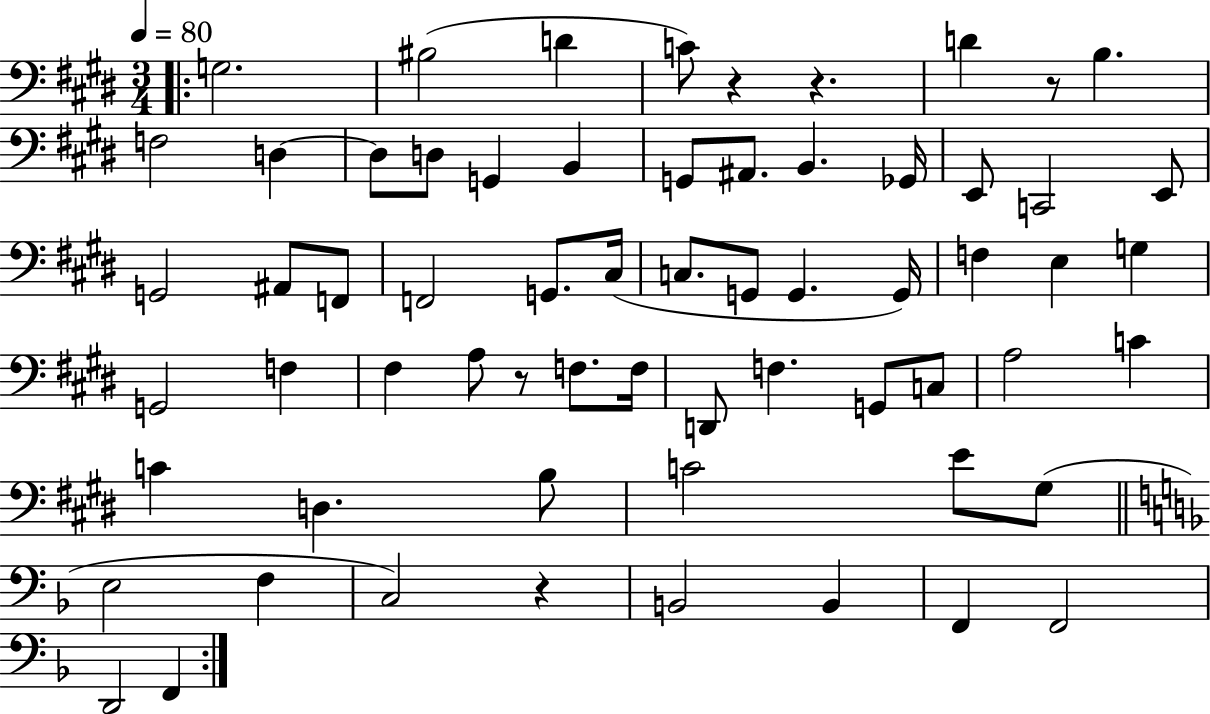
{
  \clef bass
  \numericTimeSignature
  \time 3/4
  \key e \major
  \tempo 4 = 80
  \repeat volta 2 { \bar ".|:" g2. | bis2( d'4 | c'8) r4 r4. | d'4 r8 b4. | \break f2 d4~ | d8 d8 g,4 b,4 | g,8 ais,8. b,4. ges,16 | e,8 c,2 e,8 | \break g,2 ais,8 f,8 | f,2 g,8. cis16( | c8. g,8 g,4. g,16) | f4 e4 g4 | \break g,2 f4 | fis4 a8 r8 f8. f16 | d,8 f4. g,8 c8 | a2 c'4 | \break c'4 d4. b8 | c'2 e'8 gis8( | \bar "||" \break \key f \major e2 f4 | c2) r4 | b,2 b,4 | f,4 f,2 | \break d,2 f,4 | }
}